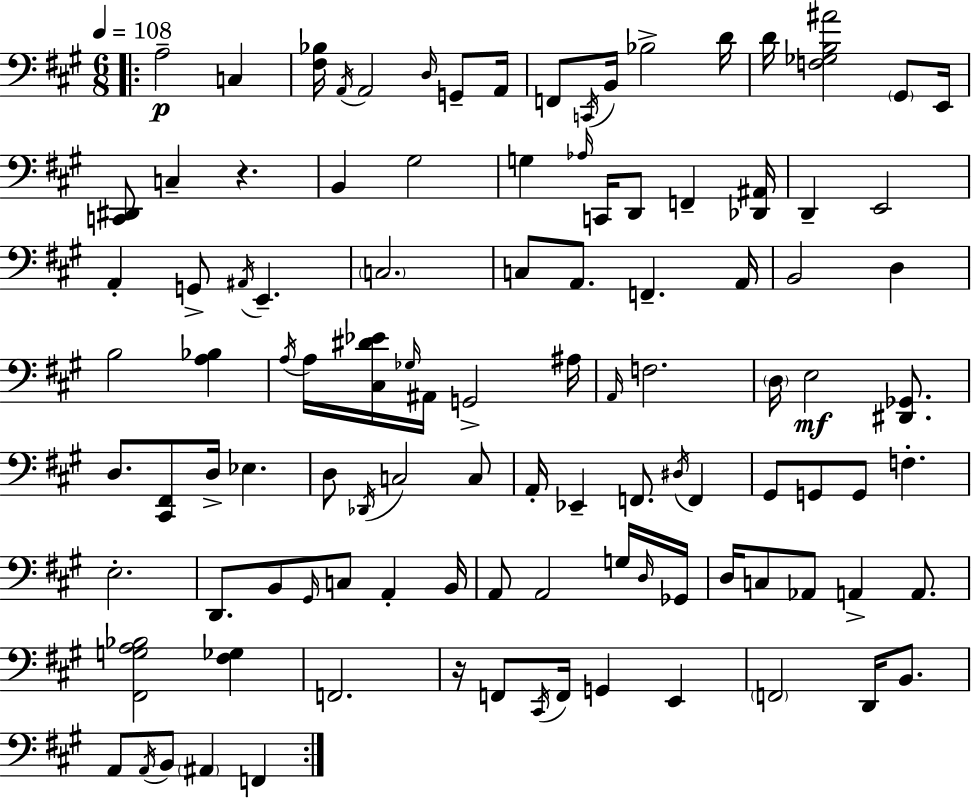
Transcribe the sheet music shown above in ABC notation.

X:1
T:
M:6/8
L:1/8
Q:1/4=108
K:A clef=bass
|: !p!!tenuto!A,4 =C,2 | [F,_B,]/2 {/A,,/2} A,,4 {D,/2} !tenuto!=G,, A,,/2 | =F,, {/=C,,/2} B,,/2 !accent!_B,4 D/2 | D/2 [=F,_G,B,^A]4 ^G,, E,,/2 |
[=C,,^D,,] !tenuto!=C,2 z3 | B,,2 G,4 | =G,2 {_A,/2} =C,,/2 D,, !tenuto!=F,,2 [_D,,^A,,]/2 | !tenuto!D,,2 E,,4 |
.A,,2 !accent!=G,, {/^A,,/2} !tenuto!E,,3 | =C,6 | =C, A,,3/2 !tenuto!=F,,3 A,,/2 | B,,4 D,2 |
B,4 [A,_B,]2 | {/A,/2} A,/2 [C,^D_E]/2 {_G,/2} ^A,,/2 !accent!=G,,4 ^A,/2 | {A,,/2} =F,6 | D,/2 !mf!E,4 [^D,,_G,,]3/2 |
D,3/2 [C,,F,,] !accent!D,/2 _E,3 | D, {/_D,,/2} =C,4 =C, | .A,,/2 !tenuto!_E,,2 =F,,3/2 {/^D,/2} =F,,2 | G,, =G,, =G,, .=F,3 |
.E,6 | D,,3/2 B,, {G,,/2} =C, .A,,2 B,,/2 | A,, A,,4 =G,/2 {D,/2} _G,,/2 | D,/2 =C, _A,, !accent!=A,,2 =A,,3/2 |
[F,,=G,A,_B,]4 [F,_G,]2 | =F,,6 | z/2 =F,, {/C,,/2} =F,,/2 =G,,2 E,,2 | =F,,4 D,,/2 B,,3/2 |
A,, {/A,,/2} B,, ^A,,2 =F,,2 :|